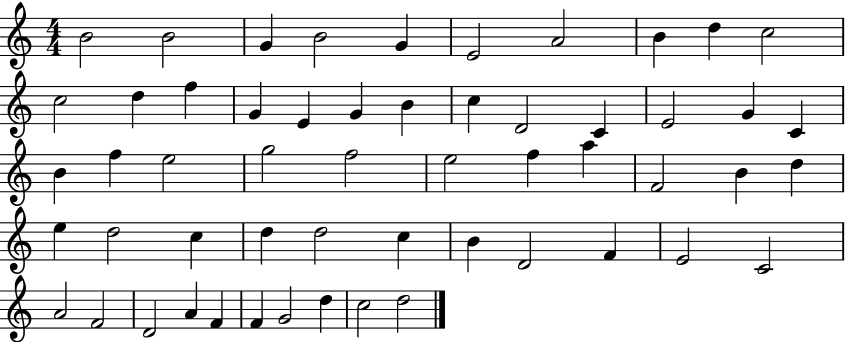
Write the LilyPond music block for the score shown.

{
  \clef treble
  \numericTimeSignature
  \time 4/4
  \key c \major
  b'2 b'2 | g'4 b'2 g'4 | e'2 a'2 | b'4 d''4 c''2 | \break c''2 d''4 f''4 | g'4 e'4 g'4 b'4 | c''4 d'2 c'4 | e'2 g'4 c'4 | \break b'4 f''4 e''2 | g''2 f''2 | e''2 f''4 a''4 | f'2 b'4 d''4 | \break e''4 d''2 c''4 | d''4 d''2 c''4 | b'4 d'2 f'4 | e'2 c'2 | \break a'2 f'2 | d'2 a'4 f'4 | f'4 g'2 d''4 | c''2 d''2 | \break \bar "|."
}